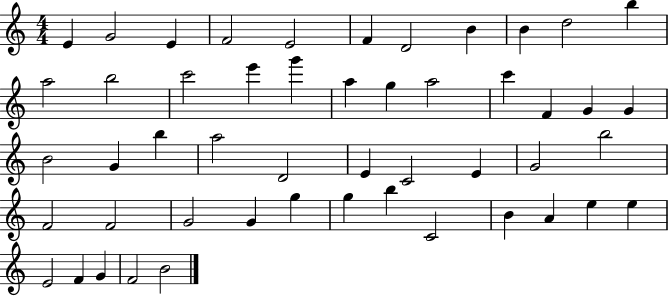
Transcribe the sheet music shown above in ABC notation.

X:1
T:
M:4/4
L:1/8
K:C
E2 G4 E2 | F4 E4 | F2 D4 B2 | B2 d4 b2 |
a4 b4 | c'4 e'2 g'2 | a2 g2 a4 | c'2 F2 G2 G2 |
B4 G2 b2 | a4 D4 | E2 C4 E2 | G4 b4 |
F4 F4 | G4 G2 g2 | g2 b2 C4 | B2 A2 e2 e2 |
E4 F2 G2 | F4 B4 |]